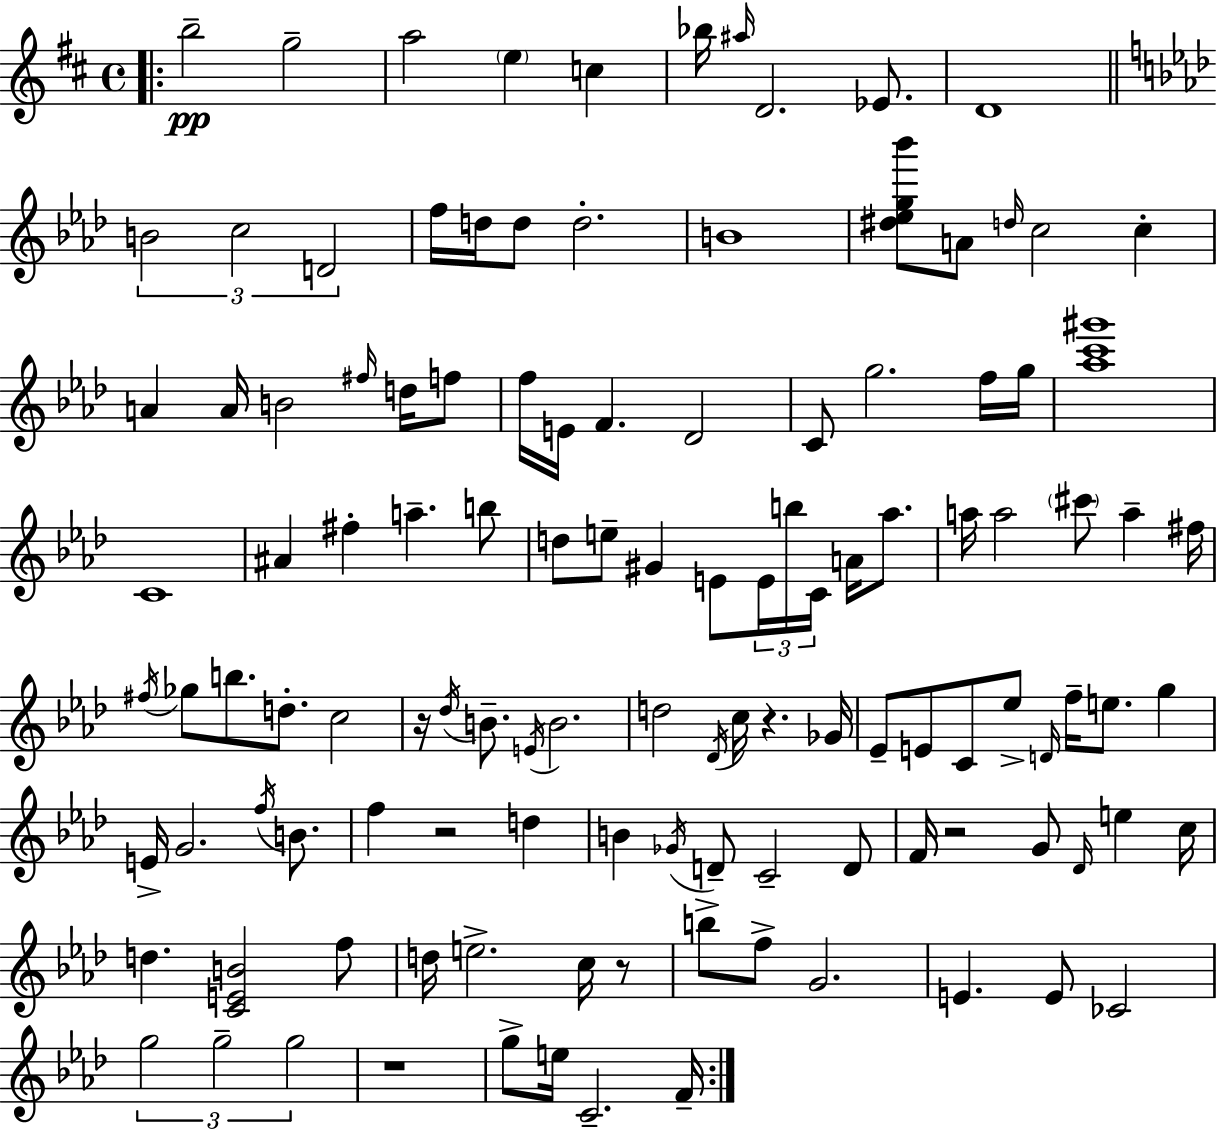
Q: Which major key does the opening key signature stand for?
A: D major